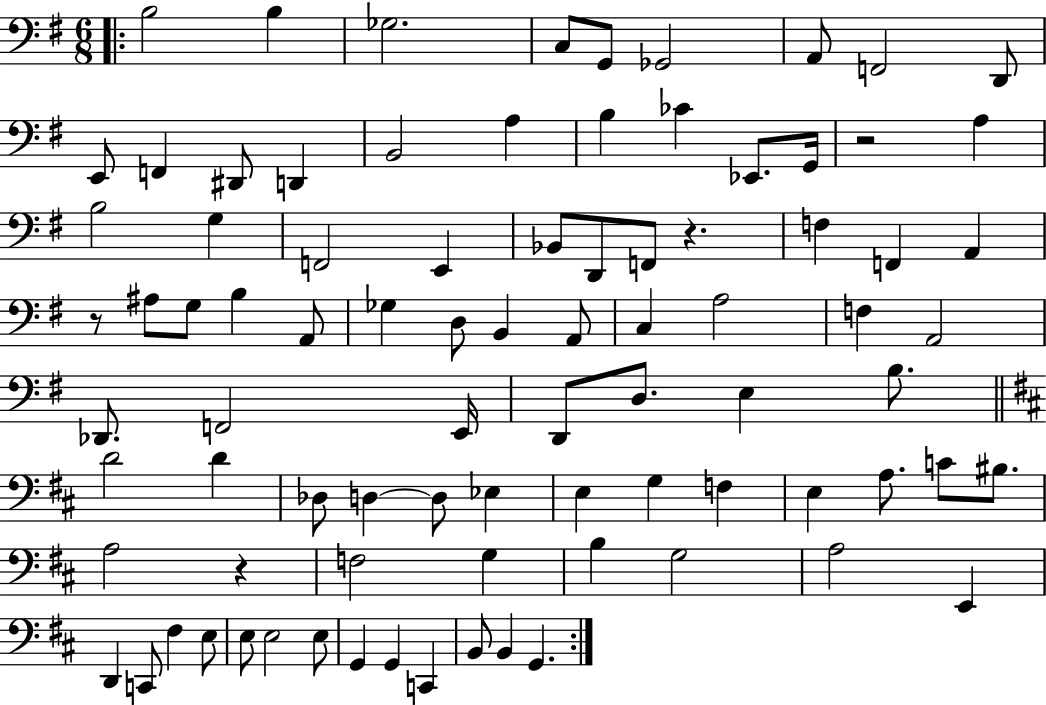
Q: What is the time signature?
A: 6/8